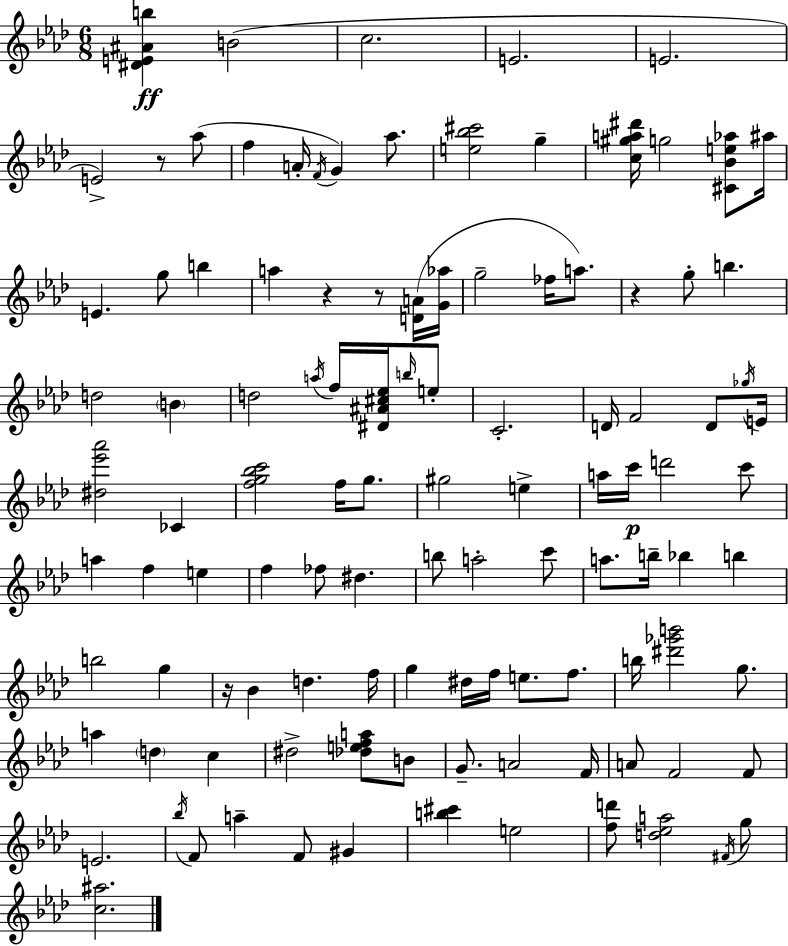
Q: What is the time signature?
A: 6/8